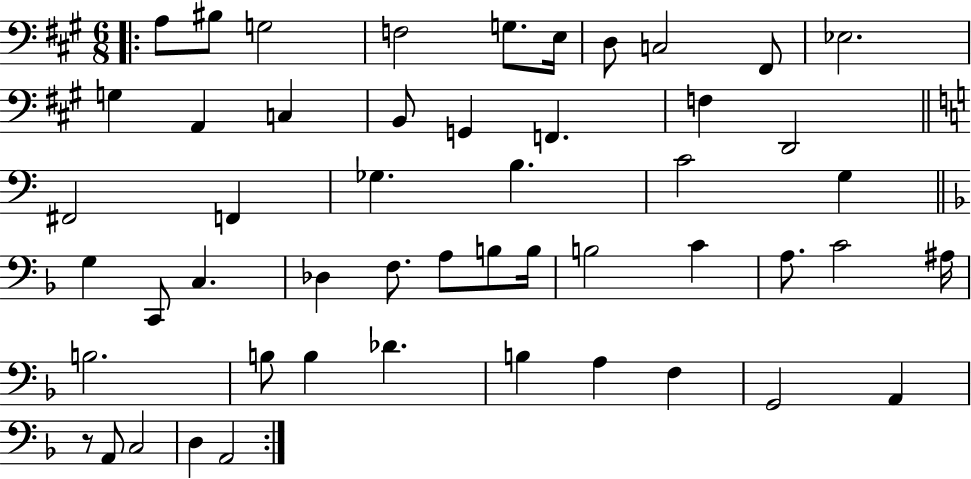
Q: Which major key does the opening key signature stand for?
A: A major